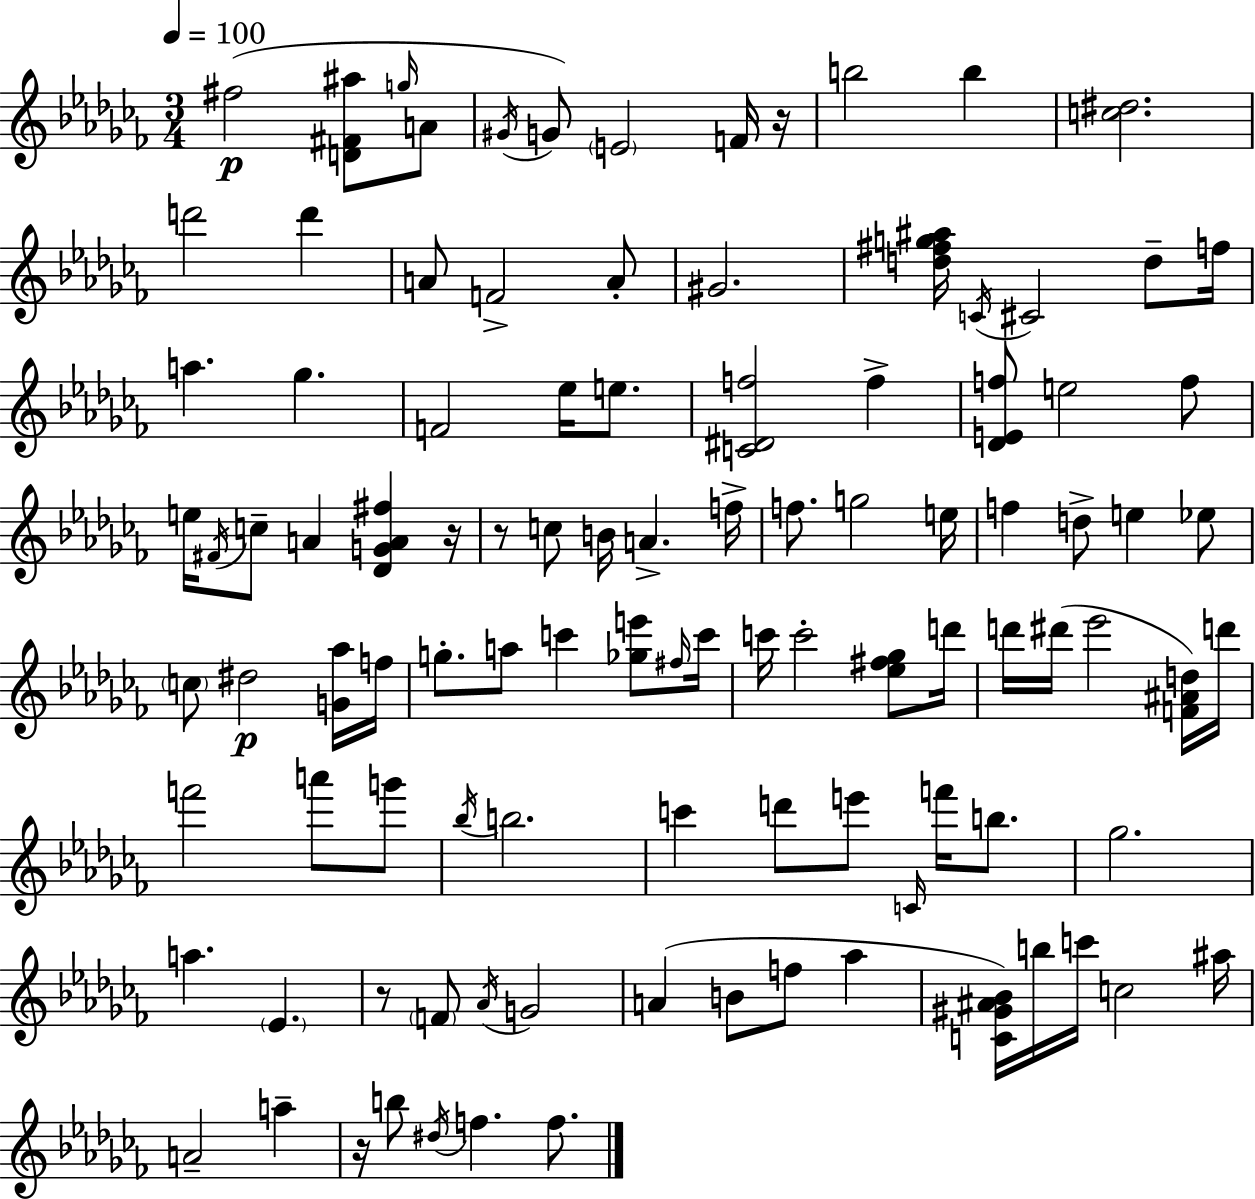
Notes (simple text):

F#5/h [D4,F#4,A#5]/e {G5/s} A4/e {G#4/s} G4/e E4/h F4/s R/s B5/h B5/q [C5,D#5]/h. D6/h D6/q A4/e F4/h A4/e G#4/h. [D5,F#5,G5,A#5]/s {C4/s} C#4/h D5/e F5/s A5/q. Gb5/q. F4/h Eb5/s E5/e. [C4,D#4,F5]/h F5/q [Db4,E4,F5]/e E5/h F5/e E5/s {F#4/s} C5/e A4/q [Db4,G4,A4,F#5]/q R/s R/e C5/e B4/s A4/q. F5/s F5/e. G5/h E5/s F5/q D5/e E5/q Eb5/e C5/e D#5/h [G4,Ab5]/s F5/s G5/e. A5/e C6/q [Gb5,E6]/e {F#5/s} C6/s C6/s C6/h [Eb5,F#5,Gb5]/e D6/s D6/s D#6/s Eb6/h [F4,A#4,D5]/s D6/s F6/h A6/e G6/e {Bb5/s} B5/h. C6/q D6/e E6/e {C4/s} F6/s B5/e. Gb5/h. A5/q. Eb4/q. R/e F4/e {Ab4/s} G4/h A4/q B4/e F5/e Ab5/q [C4,G#4,A#4,Bb4]/s B5/s C6/s C5/h A#5/s A4/h A5/q R/s B5/e {D#5/s} F5/q. F5/e.